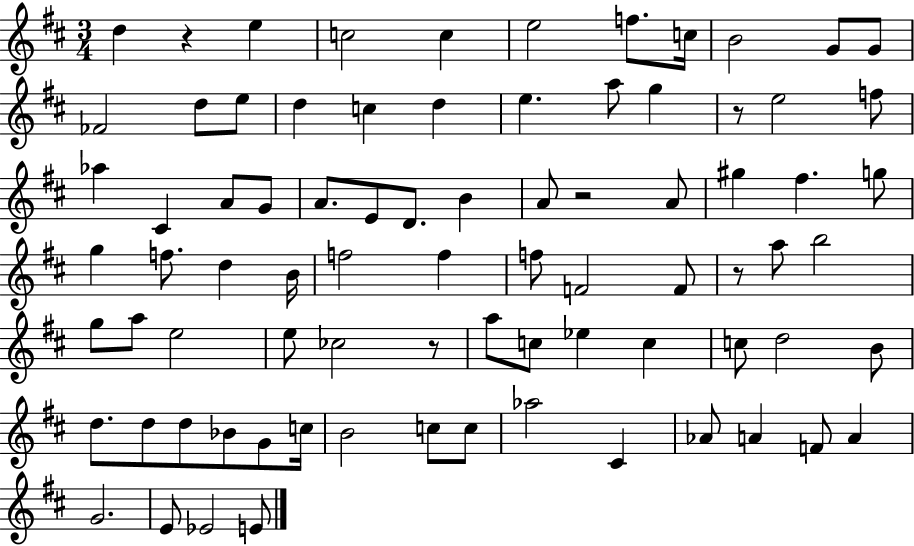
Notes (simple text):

D5/q R/q E5/q C5/h C5/q E5/h F5/e. C5/s B4/h G4/e G4/e Fb4/h D5/e E5/e D5/q C5/q D5/q E5/q. A5/e G5/q R/e E5/h F5/e Ab5/q C#4/q A4/e G4/e A4/e. E4/e D4/e. B4/q A4/e R/h A4/e G#5/q F#5/q. G5/e G5/q F5/e. D5/q B4/s F5/h F5/q F5/e F4/h F4/e R/e A5/e B5/h G5/e A5/e E5/h E5/e Cb5/h R/e A5/e C5/e Eb5/q C5/q C5/e D5/h B4/e D5/e. D5/e D5/e Bb4/e G4/e C5/s B4/h C5/e C5/e Ab5/h C#4/q Ab4/e A4/q F4/e A4/q G4/h. E4/e Eb4/h E4/e